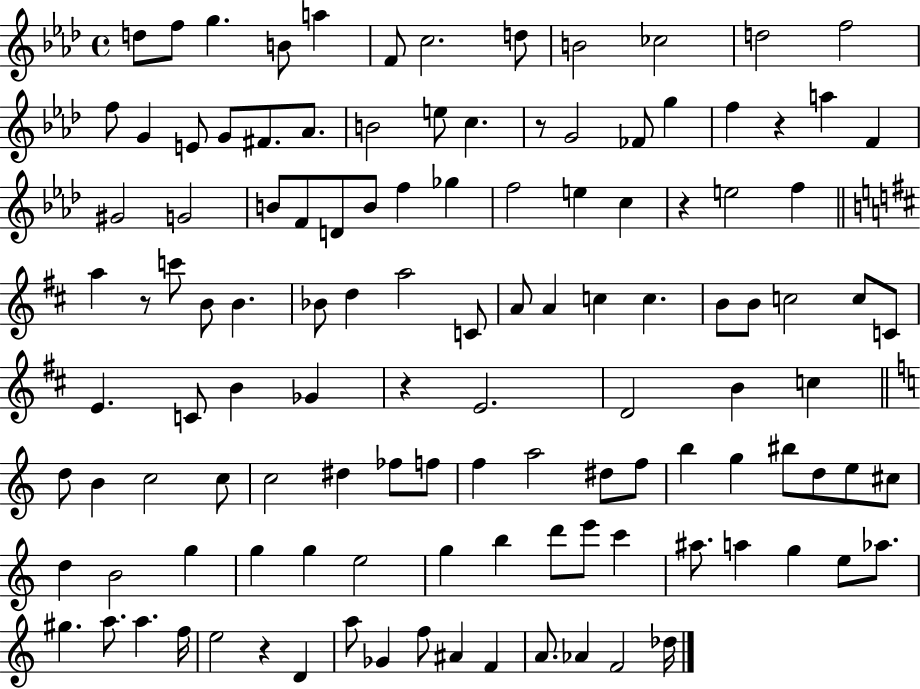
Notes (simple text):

D5/e F5/e G5/q. B4/e A5/q F4/e C5/h. D5/e B4/h Cb5/h D5/h F5/h F5/e G4/q E4/e G4/e F#4/e. Ab4/e. B4/h E5/e C5/q. R/e G4/h Fb4/e G5/q F5/q R/q A5/q F4/q G#4/h G4/h B4/e F4/e D4/e B4/e F5/q Gb5/q F5/h E5/q C5/q R/q E5/h F5/q A5/q R/e C6/e B4/e B4/q. Bb4/e D5/q A5/h C4/e A4/e A4/q C5/q C5/q. B4/e B4/e C5/h C5/e C4/e E4/q. C4/e B4/q Gb4/q R/q E4/h. D4/h B4/q C5/q D5/e B4/q C5/h C5/e C5/h D#5/q Fb5/e F5/e F5/q A5/h D#5/e F5/e B5/q G5/q B#5/e D5/e E5/e C#5/e D5/q B4/h G5/q G5/q G5/q E5/h G5/q B5/q D6/e E6/e C6/q A#5/e. A5/q G5/q E5/e Ab5/e. G#5/q. A5/e. A5/q. F5/s E5/h R/q D4/q A5/e Gb4/q F5/e A#4/q F4/q A4/e. Ab4/q F4/h Db5/s